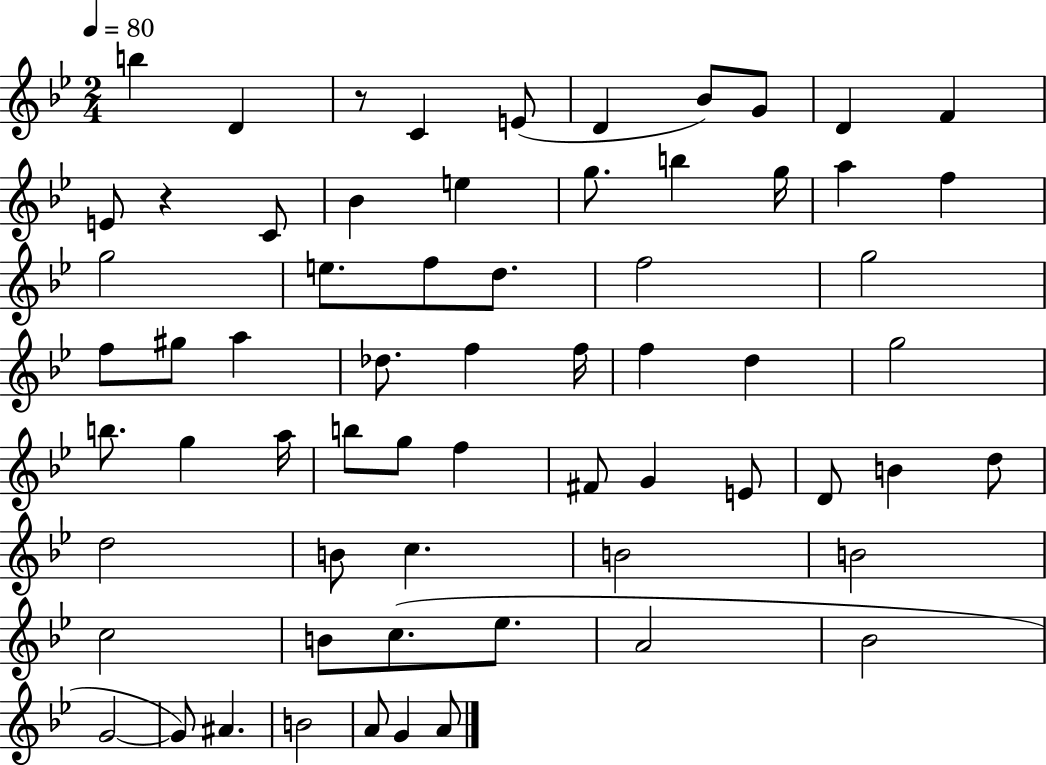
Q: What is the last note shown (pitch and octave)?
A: A4